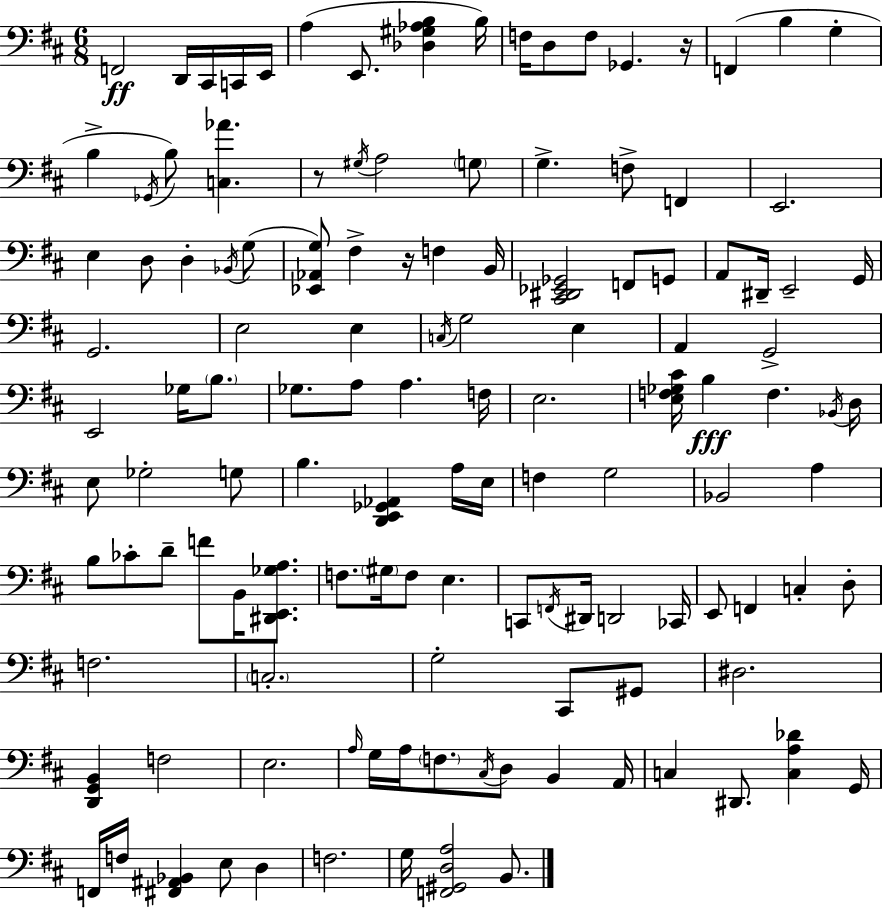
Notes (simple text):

F2/h D2/s C#2/s C2/s E2/s A3/q E2/e. [Db3,G#3,Ab3,B3]/q B3/s F3/s D3/e F3/e Gb2/q. R/s F2/q B3/q G3/q B3/q {Gb2/s} B3/e [C3,Ab4]/q. R/e {G#3/s} A3/h G3/e G3/q. F3/e F2/q E2/h. E3/q D3/e D3/q {Bb2/s} G3/e [Eb2,Ab2,G3]/e F#3/q R/s F3/q B2/s [C#2,D#2,Eb2,Gb2]/h F2/e G2/e A2/e D#2/s E2/h G2/s G2/h. E3/h E3/q {C3/s} G3/h E3/q A2/q G2/h E2/h Gb3/s B3/e. Gb3/e. A3/e A3/q. F3/s E3/h. [E3,F3,Gb3,C#4]/s B3/q F3/q. {Bb2/s} D3/s E3/e Gb3/h G3/e B3/q. [D2,E2,Gb2,Ab2]/q A3/s E3/s F3/q G3/h Bb2/h A3/q B3/e Cb4/e D4/e F4/e B2/s [D#2,E2,Gb3,A3]/e. F3/e. G#3/s F3/e E3/q. C2/e {F2/s} D#2/s D2/h Cb2/s E2/e F2/q C3/q D3/e F3/h. C3/h. G3/h C#2/e G#2/e D#3/h. [D2,G2,B2]/q F3/h E3/h. {A3/s} G3/s A3/s F3/e. {C#3/s} D3/e B2/q A2/s C3/q D#2/e. [C3,A3,Db4]/q G2/s F2/s F3/s [F#2,A#2,Bb2]/q E3/e D3/q F3/h. G3/s [F2,G#2,D3,A3]/h B2/e.